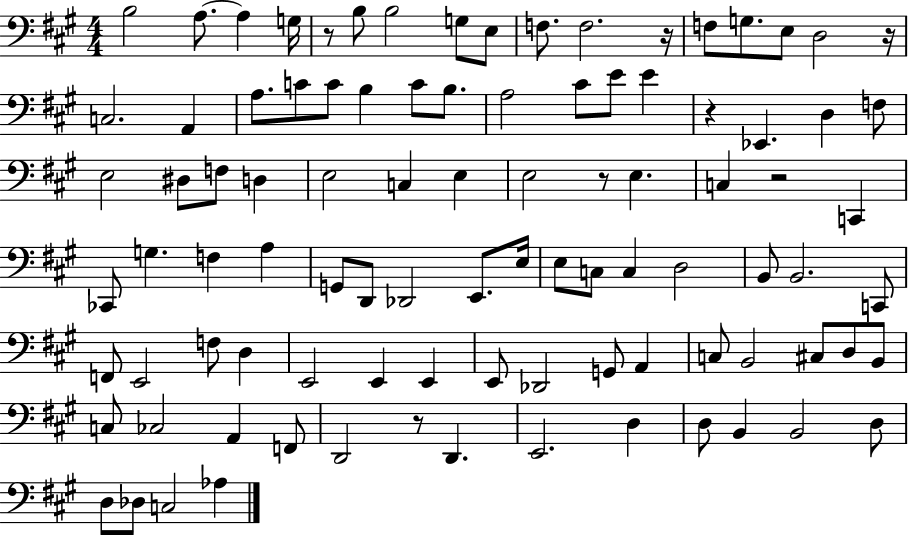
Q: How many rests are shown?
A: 7